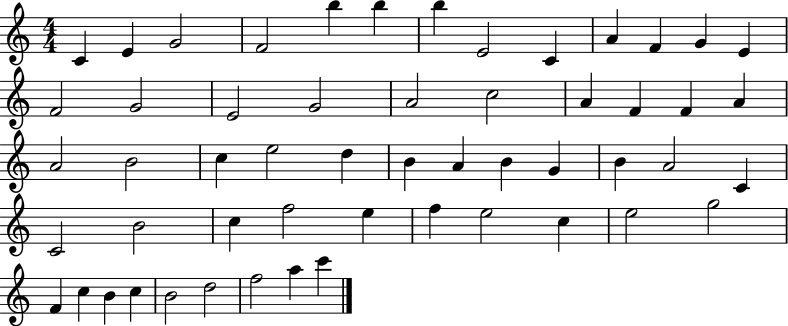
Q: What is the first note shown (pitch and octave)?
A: C4